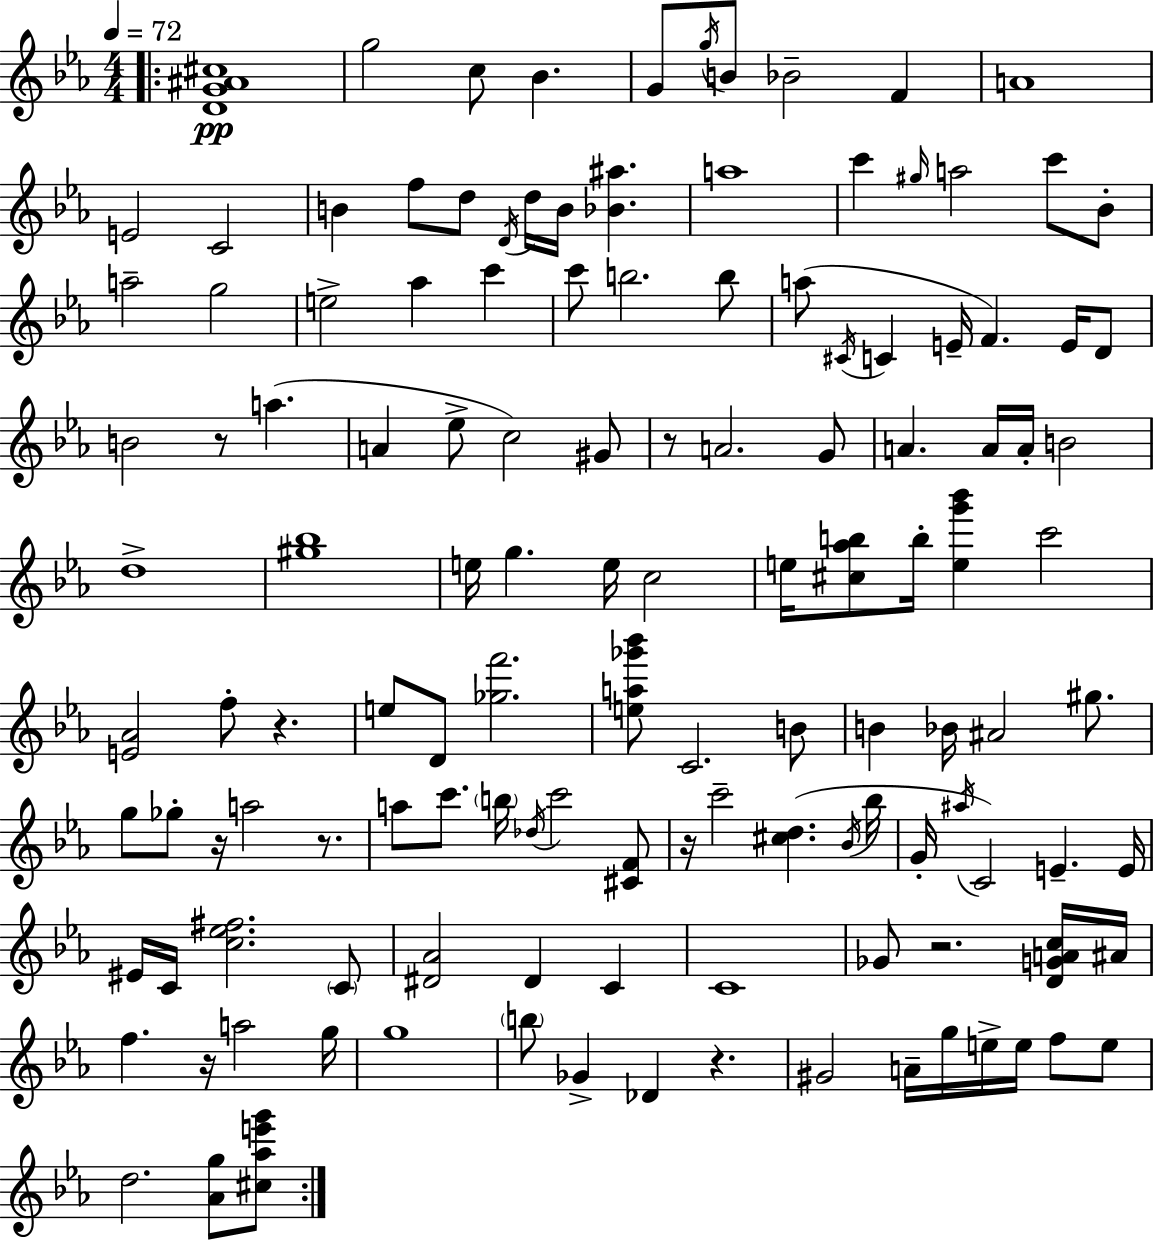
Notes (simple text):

[D4,G4,A#4,C#5]/w G5/h C5/e Bb4/q. G4/e {G5/s} B4/e Bb4/h F4/q A4/w E4/h C4/h B4/q F5/e D5/e {D4/s} D5/s B4/s [Bb4,A#5]/q. A5/w C6/q {G#5/s} A5/h C6/e Bb4/e A5/h G5/h E5/h Ab5/q C6/q C6/e B5/h. B5/e A5/e {C#4/s} C4/q E4/s F4/q. E4/s D4/e B4/h R/e A5/q. A4/q Eb5/e C5/h G#4/e R/e A4/h. G4/e A4/q. A4/s A4/s B4/h D5/w [G#5,Bb5]/w E5/s G5/q. E5/s C5/h E5/s [C#5,Ab5,B5]/e B5/s [E5,G6,Bb6]/q C6/h [E4,Ab4]/h F5/e R/q. E5/e D4/e [Gb5,F6]/h. [E5,A5,Gb6,Bb6]/e C4/h. B4/e B4/q Bb4/s A#4/h G#5/e. G5/e Gb5/e R/s A5/h R/e. A5/e C6/e. B5/s {Db5/s} C6/h [C#4,F4]/e R/s C6/h [C#5,D5]/q. {Bb4/s} Bb5/s G4/s {A#5/s} C4/h E4/q. E4/s E#4/s C4/s [C5,Eb5,F#5]/h. C4/e [D#4,Ab4]/h D#4/q C4/q C4/w Gb4/e R/h. [D4,G4,A4,C5]/s A#4/s F5/q. R/s A5/h G5/s G5/w B5/e Gb4/q Db4/q R/q. G#4/h A4/s G5/s E5/s E5/s F5/e E5/e D5/h. [Ab4,G5]/e [C#5,Ab5,E6,G6]/e